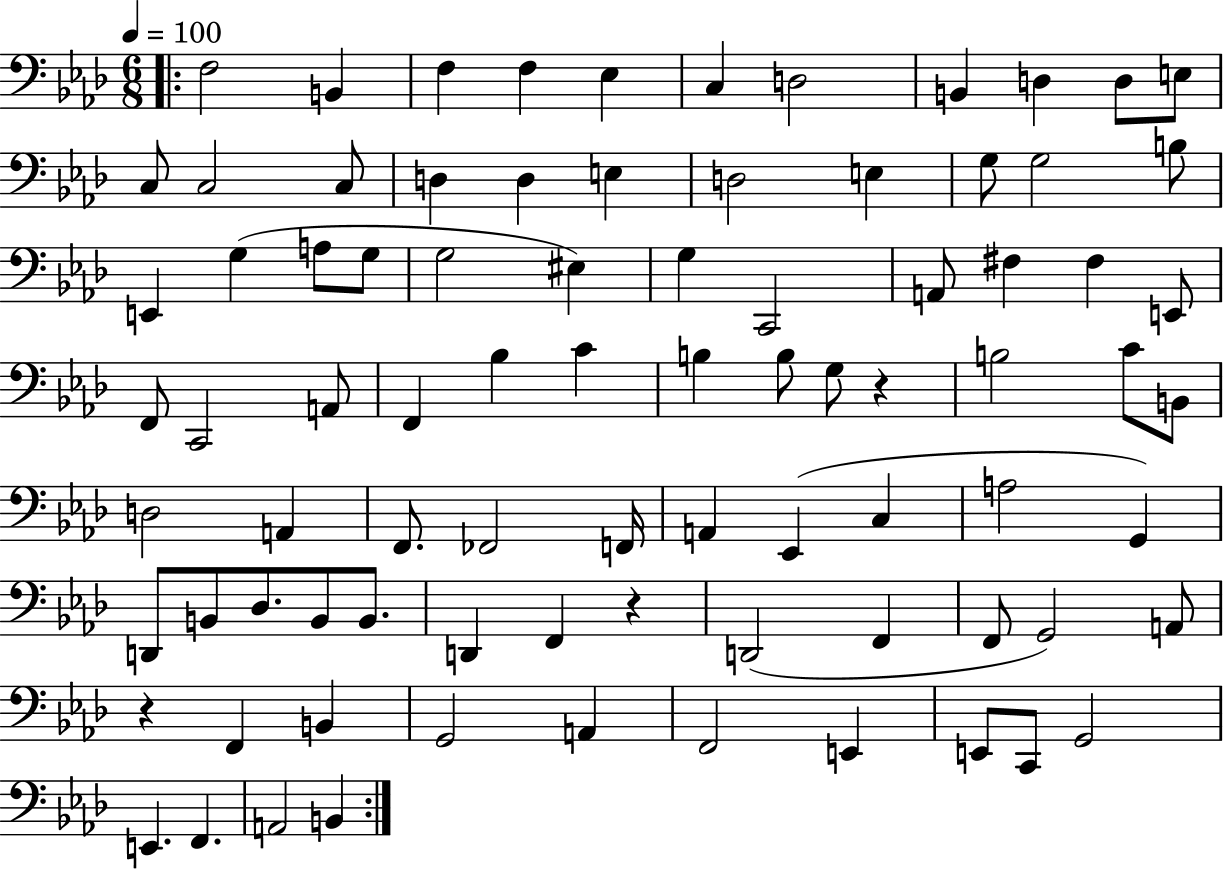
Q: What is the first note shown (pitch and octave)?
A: F3